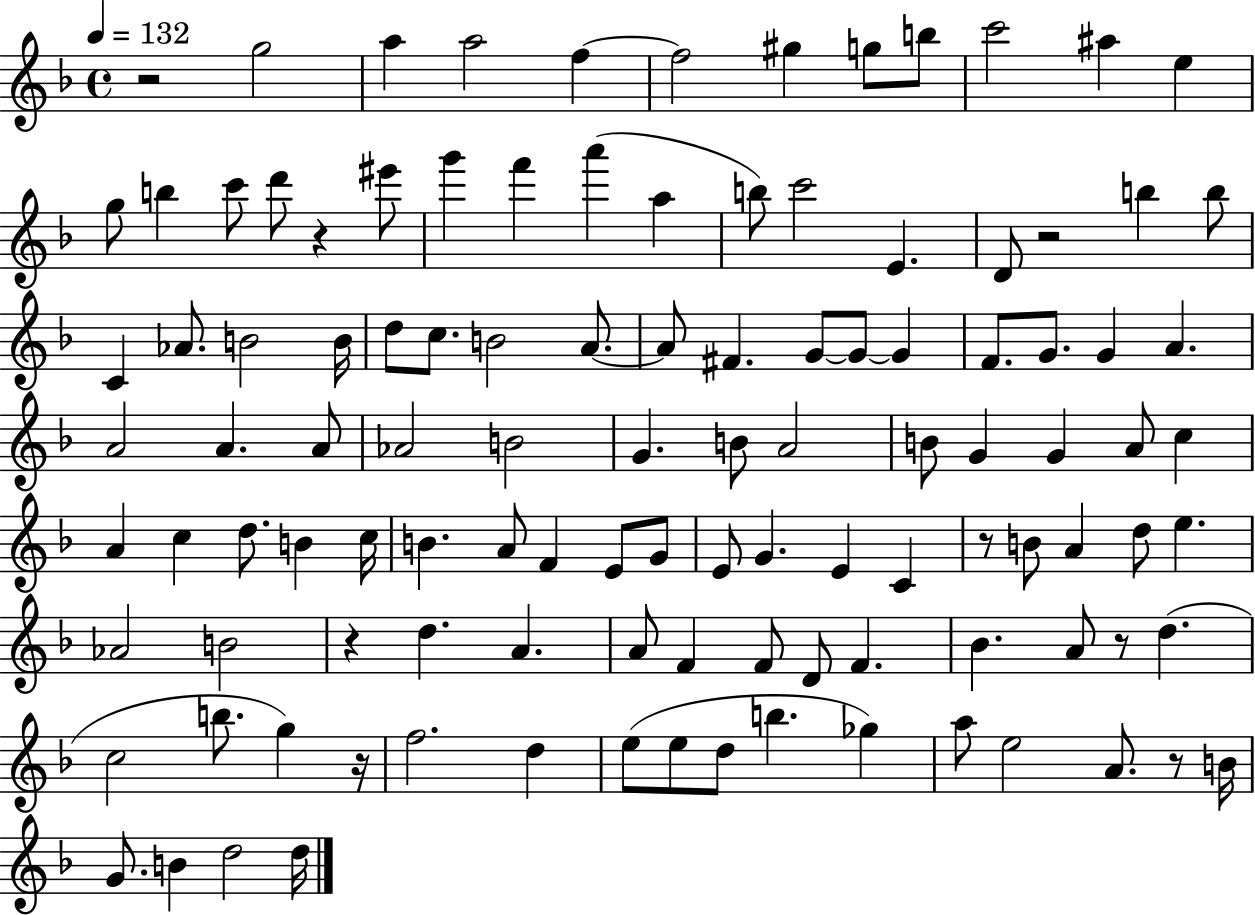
R/h G5/h A5/q A5/h F5/q F5/h G#5/q G5/e B5/e C6/h A#5/q E5/q G5/e B5/q C6/e D6/e R/q E#6/e G6/q F6/q A6/q A5/q B5/e C6/h E4/q. D4/e R/h B5/q B5/e C4/q Ab4/e. B4/h B4/s D5/e C5/e. B4/h A4/e. A4/e F#4/q. G4/e G4/e G4/q F4/e. G4/e. G4/q A4/q. A4/h A4/q. A4/e Ab4/h B4/h G4/q. B4/e A4/h B4/e G4/q G4/q A4/e C5/q A4/q C5/q D5/e. B4/q C5/s B4/q. A4/e F4/q E4/e G4/e E4/e G4/q. E4/q C4/q R/e B4/e A4/q D5/e E5/q. Ab4/h B4/h R/q D5/q. A4/q. A4/e F4/q F4/e D4/e F4/q. Bb4/q. A4/e R/e D5/q. C5/h B5/e. G5/q R/s F5/h. D5/q E5/e E5/e D5/e B5/q. Gb5/q A5/e E5/h A4/e. R/e B4/s G4/e. B4/q D5/h D5/s